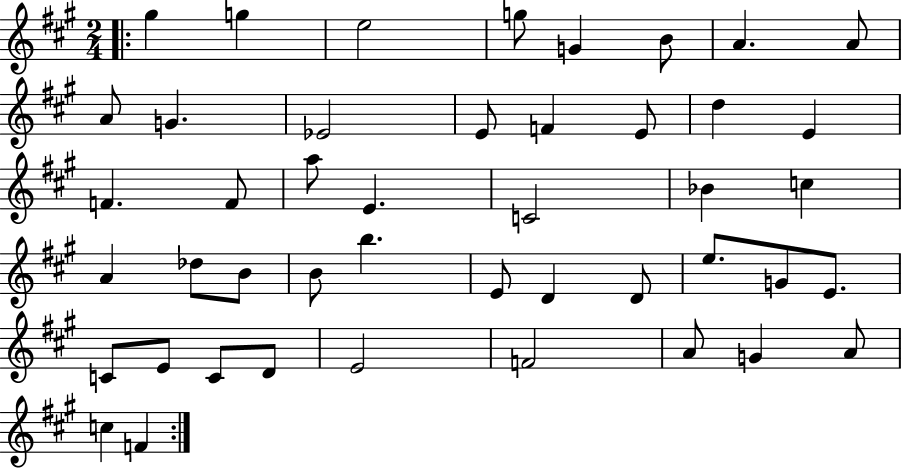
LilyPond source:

{
  \clef treble
  \numericTimeSignature
  \time 2/4
  \key a \major
  \repeat volta 2 { \bar ".|:" gis''4 g''4 | e''2 | g''8 g'4 b'8 | a'4. a'8 | \break a'8 g'4. | ees'2 | e'8 f'4 e'8 | d''4 e'4 | \break f'4. f'8 | a''8 e'4. | c'2 | bes'4 c''4 | \break a'4 des''8 b'8 | b'8 b''4. | e'8 d'4 d'8 | e''8. g'8 e'8. | \break c'8 e'8 c'8 d'8 | e'2 | f'2 | a'8 g'4 a'8 | \break c''4 f'4 | }
}